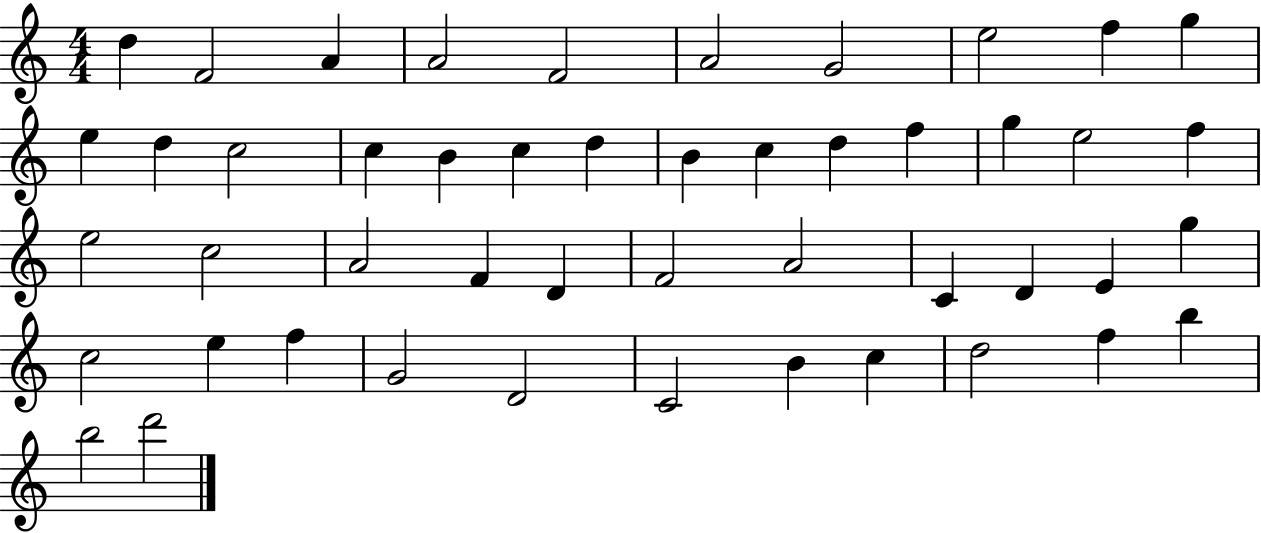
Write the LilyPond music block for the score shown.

{
  \clef treble
  \numericTimeSignature
  \time 4/4
  \key c \major
  d''4 f'2 a'4 | a'2 f'2 | a'2 g'2 | e''2 f''4 g''4 | \break e''4 d''4 c''2 | c''4 b'4 c''4 d''4 | b'4 c''4 d''4 f''4 | g''4 e''2 f''4 | \break e''2 c''2 | a'2 f'4 d'4 | f'2 a'2 | c'4 d'4 e'4 g''4 | \break c''2 e''4 f''4 | g'2 d'2 | c'2 b'4 c''4 | d''2 f''4 b''4 | \break b''2 d'''2 | \bar "|."
}